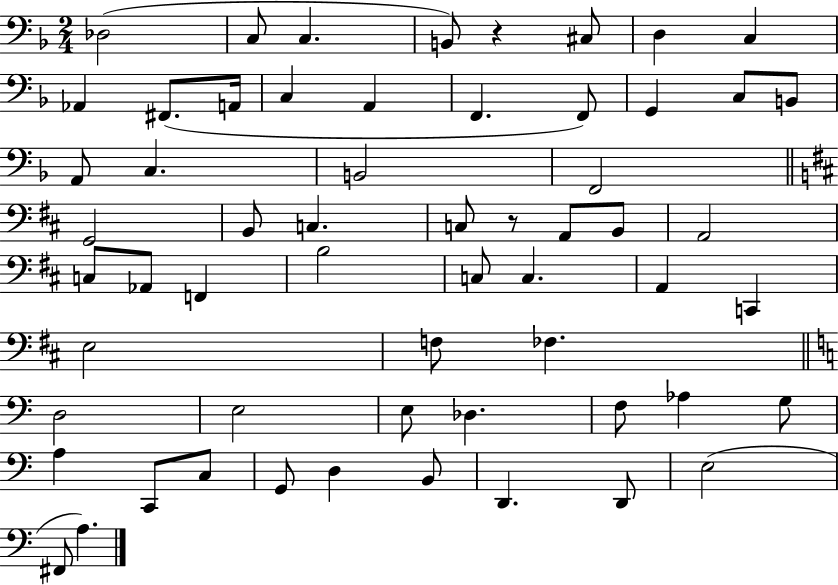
{
  \clef bass
  \numericTimeSignature
  \time 2/4
  \key f \major
  des2( | c8 c4. | b,8) r4 cis8 | d4 c4 | \break aes,4 fis,8.( a,16 | c4 a,4 | f,4. f,8) | g,4 c8 b,8 | \break a,8 c4. | b,2 | f,2 | \bar "||" \break \key d \major g,2 | b,8 c4. | c8 r8 a,8 b,8 | a,2 | \break c8 aes,8 f,4 | b2 | c8 c4. | a,4 c,4 | \break e2 | f8 fes4. | \bar "||" \break \key a \minor d2 | e2 | e8 des4. | f8 aes4 g8 | \break a4 c,8 c8 | g,8 d4 b,8 | d,4. d,8 | e2( | \break fis,8 a4.) | \bar "|."
}